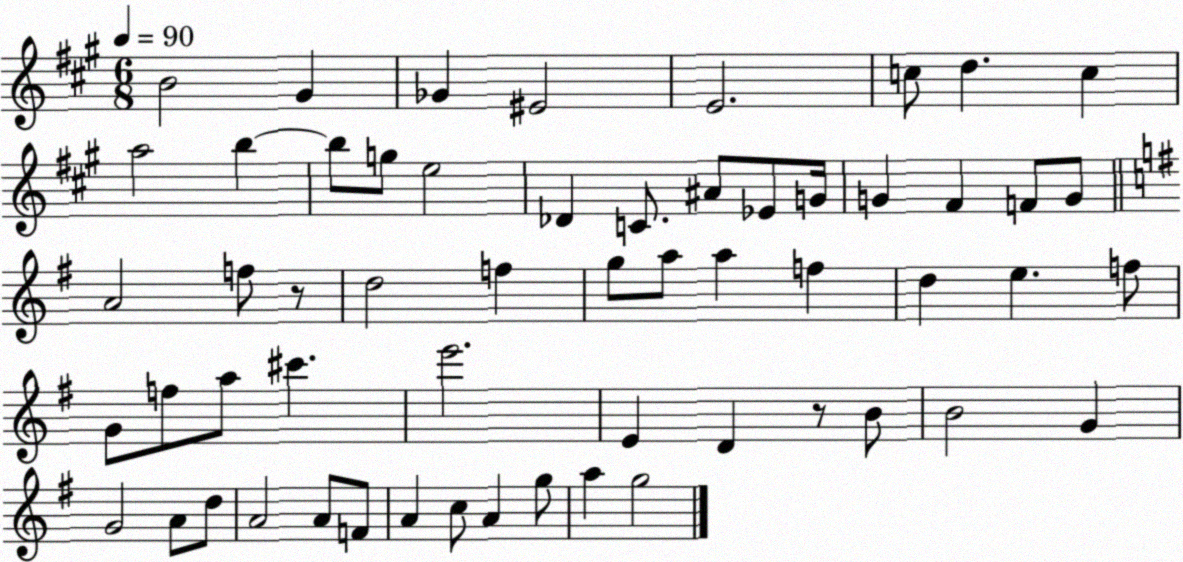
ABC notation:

X:1
T:
M:6/8
L:1/8
Q:1/4=90
K:A
B4 G2 | _G2 ^E4 | E6 | =c d3 =c2 |
a4 b2- | b =g e4 | _D2 =C3/2 ^A _E =G/2 | =G2 F2 =F =G ||
K:G
A4 =f z | d4 =f2 | g a a2 =f2 | d2 e3 =f |
G =f a ^c'3 | e'6 | E2 D2 z B | B4 G2 |
G4 A d | A4 A =F | A2 c A2 g | a2 g4 |]